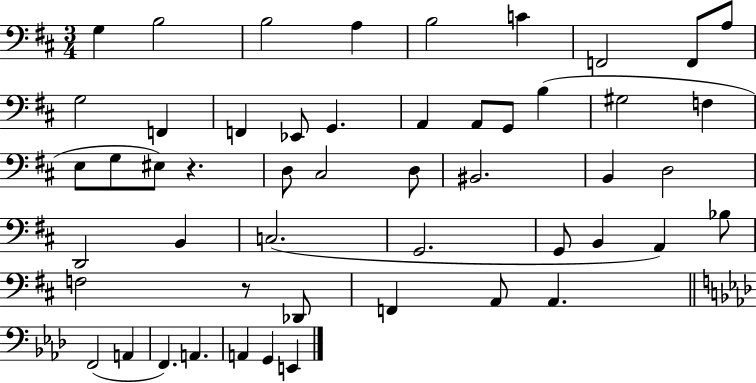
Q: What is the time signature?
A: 3/4